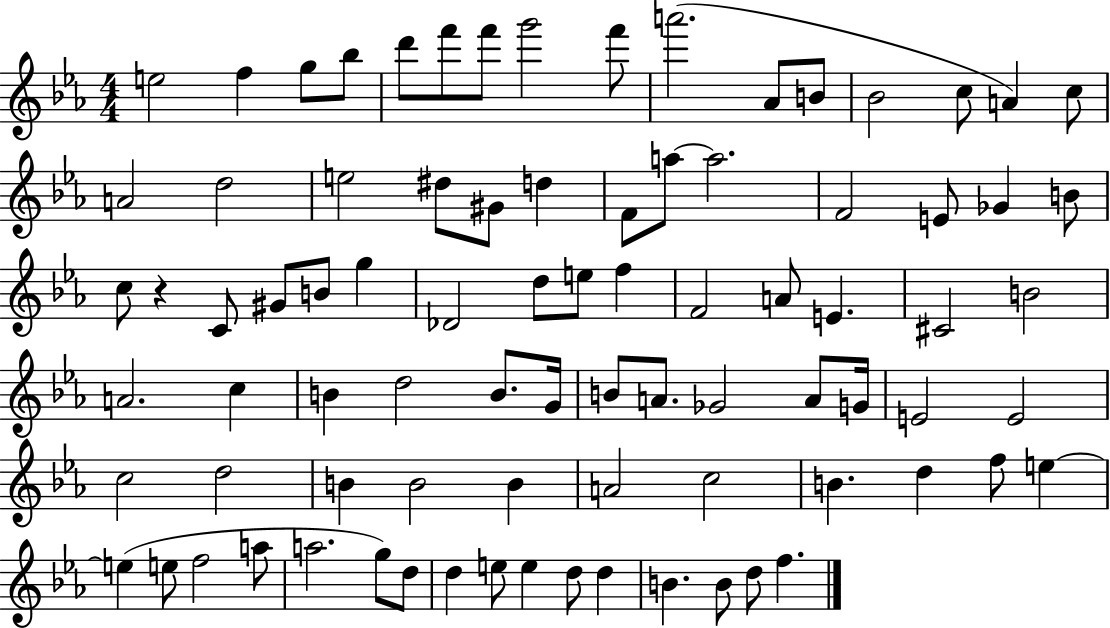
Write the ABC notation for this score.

X:1
T:
M:4/4
L:1/8
K:Eb
=e4 f2 g b | d' f' f' g'4 f' | (=a'6 _A =B | B4 c =A2) c |
=A4 d4 | =e4 ^d ^G =d2 | F =a- =a6 | F4 =E _G2 =B |
c z2 C ^G =B =g2 | _D4 =d =e f2 | F4 =A =E3 | ^C4 =B4 |
=A6 c2 | =B2 d4 =B3/2 G/2 | =B =A3/2 _G4 =A =G/2 | =E4 =E4 |
c4 d4 | =B2 =B4 =B2 | =A4 c4 | =B3 d2 f =e2- |
(=e2 =e f4 =a | =a6 g) d | d2 =e =e2 d d2 | =B3 =B d f3 |]